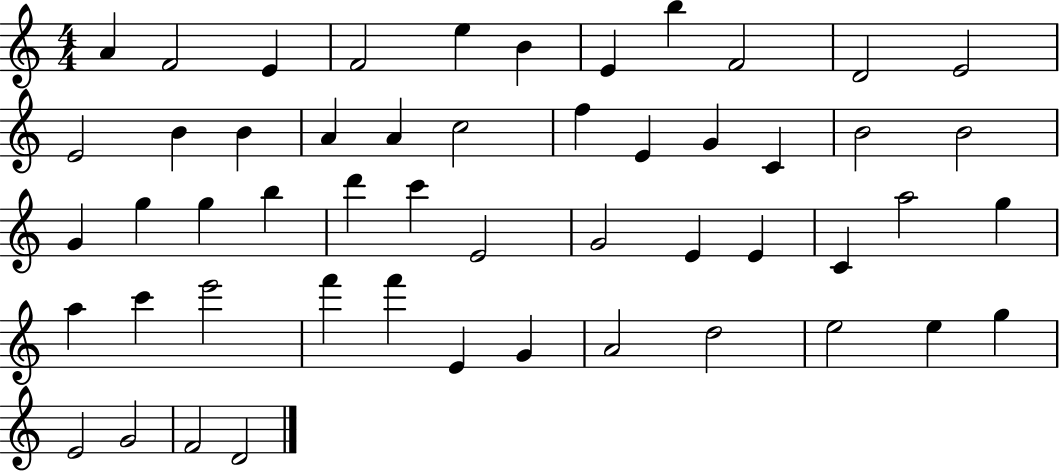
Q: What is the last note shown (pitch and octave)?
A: D4